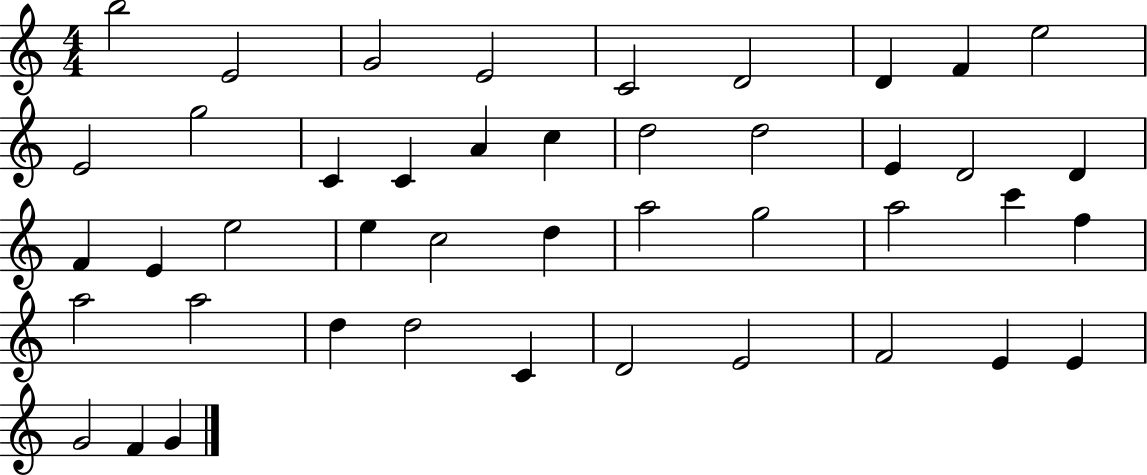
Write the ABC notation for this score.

X:1
T:
M:4/4
L:1/8
K:C
b4 E4 | G4 E4 | C4 D4 | D2 F2 e4 |
E4 g4 | C2 C2 A2 c2 | d4 d4 | E2 D4 D2 |
F2 E2 e4 | e2 c4 d2 | a4 g4 | a4 c'2 f2 |
a4 a4 | d2 d4 C2 | D4 E4 | F4 E2 E2 |
G4 F2 G2 |]